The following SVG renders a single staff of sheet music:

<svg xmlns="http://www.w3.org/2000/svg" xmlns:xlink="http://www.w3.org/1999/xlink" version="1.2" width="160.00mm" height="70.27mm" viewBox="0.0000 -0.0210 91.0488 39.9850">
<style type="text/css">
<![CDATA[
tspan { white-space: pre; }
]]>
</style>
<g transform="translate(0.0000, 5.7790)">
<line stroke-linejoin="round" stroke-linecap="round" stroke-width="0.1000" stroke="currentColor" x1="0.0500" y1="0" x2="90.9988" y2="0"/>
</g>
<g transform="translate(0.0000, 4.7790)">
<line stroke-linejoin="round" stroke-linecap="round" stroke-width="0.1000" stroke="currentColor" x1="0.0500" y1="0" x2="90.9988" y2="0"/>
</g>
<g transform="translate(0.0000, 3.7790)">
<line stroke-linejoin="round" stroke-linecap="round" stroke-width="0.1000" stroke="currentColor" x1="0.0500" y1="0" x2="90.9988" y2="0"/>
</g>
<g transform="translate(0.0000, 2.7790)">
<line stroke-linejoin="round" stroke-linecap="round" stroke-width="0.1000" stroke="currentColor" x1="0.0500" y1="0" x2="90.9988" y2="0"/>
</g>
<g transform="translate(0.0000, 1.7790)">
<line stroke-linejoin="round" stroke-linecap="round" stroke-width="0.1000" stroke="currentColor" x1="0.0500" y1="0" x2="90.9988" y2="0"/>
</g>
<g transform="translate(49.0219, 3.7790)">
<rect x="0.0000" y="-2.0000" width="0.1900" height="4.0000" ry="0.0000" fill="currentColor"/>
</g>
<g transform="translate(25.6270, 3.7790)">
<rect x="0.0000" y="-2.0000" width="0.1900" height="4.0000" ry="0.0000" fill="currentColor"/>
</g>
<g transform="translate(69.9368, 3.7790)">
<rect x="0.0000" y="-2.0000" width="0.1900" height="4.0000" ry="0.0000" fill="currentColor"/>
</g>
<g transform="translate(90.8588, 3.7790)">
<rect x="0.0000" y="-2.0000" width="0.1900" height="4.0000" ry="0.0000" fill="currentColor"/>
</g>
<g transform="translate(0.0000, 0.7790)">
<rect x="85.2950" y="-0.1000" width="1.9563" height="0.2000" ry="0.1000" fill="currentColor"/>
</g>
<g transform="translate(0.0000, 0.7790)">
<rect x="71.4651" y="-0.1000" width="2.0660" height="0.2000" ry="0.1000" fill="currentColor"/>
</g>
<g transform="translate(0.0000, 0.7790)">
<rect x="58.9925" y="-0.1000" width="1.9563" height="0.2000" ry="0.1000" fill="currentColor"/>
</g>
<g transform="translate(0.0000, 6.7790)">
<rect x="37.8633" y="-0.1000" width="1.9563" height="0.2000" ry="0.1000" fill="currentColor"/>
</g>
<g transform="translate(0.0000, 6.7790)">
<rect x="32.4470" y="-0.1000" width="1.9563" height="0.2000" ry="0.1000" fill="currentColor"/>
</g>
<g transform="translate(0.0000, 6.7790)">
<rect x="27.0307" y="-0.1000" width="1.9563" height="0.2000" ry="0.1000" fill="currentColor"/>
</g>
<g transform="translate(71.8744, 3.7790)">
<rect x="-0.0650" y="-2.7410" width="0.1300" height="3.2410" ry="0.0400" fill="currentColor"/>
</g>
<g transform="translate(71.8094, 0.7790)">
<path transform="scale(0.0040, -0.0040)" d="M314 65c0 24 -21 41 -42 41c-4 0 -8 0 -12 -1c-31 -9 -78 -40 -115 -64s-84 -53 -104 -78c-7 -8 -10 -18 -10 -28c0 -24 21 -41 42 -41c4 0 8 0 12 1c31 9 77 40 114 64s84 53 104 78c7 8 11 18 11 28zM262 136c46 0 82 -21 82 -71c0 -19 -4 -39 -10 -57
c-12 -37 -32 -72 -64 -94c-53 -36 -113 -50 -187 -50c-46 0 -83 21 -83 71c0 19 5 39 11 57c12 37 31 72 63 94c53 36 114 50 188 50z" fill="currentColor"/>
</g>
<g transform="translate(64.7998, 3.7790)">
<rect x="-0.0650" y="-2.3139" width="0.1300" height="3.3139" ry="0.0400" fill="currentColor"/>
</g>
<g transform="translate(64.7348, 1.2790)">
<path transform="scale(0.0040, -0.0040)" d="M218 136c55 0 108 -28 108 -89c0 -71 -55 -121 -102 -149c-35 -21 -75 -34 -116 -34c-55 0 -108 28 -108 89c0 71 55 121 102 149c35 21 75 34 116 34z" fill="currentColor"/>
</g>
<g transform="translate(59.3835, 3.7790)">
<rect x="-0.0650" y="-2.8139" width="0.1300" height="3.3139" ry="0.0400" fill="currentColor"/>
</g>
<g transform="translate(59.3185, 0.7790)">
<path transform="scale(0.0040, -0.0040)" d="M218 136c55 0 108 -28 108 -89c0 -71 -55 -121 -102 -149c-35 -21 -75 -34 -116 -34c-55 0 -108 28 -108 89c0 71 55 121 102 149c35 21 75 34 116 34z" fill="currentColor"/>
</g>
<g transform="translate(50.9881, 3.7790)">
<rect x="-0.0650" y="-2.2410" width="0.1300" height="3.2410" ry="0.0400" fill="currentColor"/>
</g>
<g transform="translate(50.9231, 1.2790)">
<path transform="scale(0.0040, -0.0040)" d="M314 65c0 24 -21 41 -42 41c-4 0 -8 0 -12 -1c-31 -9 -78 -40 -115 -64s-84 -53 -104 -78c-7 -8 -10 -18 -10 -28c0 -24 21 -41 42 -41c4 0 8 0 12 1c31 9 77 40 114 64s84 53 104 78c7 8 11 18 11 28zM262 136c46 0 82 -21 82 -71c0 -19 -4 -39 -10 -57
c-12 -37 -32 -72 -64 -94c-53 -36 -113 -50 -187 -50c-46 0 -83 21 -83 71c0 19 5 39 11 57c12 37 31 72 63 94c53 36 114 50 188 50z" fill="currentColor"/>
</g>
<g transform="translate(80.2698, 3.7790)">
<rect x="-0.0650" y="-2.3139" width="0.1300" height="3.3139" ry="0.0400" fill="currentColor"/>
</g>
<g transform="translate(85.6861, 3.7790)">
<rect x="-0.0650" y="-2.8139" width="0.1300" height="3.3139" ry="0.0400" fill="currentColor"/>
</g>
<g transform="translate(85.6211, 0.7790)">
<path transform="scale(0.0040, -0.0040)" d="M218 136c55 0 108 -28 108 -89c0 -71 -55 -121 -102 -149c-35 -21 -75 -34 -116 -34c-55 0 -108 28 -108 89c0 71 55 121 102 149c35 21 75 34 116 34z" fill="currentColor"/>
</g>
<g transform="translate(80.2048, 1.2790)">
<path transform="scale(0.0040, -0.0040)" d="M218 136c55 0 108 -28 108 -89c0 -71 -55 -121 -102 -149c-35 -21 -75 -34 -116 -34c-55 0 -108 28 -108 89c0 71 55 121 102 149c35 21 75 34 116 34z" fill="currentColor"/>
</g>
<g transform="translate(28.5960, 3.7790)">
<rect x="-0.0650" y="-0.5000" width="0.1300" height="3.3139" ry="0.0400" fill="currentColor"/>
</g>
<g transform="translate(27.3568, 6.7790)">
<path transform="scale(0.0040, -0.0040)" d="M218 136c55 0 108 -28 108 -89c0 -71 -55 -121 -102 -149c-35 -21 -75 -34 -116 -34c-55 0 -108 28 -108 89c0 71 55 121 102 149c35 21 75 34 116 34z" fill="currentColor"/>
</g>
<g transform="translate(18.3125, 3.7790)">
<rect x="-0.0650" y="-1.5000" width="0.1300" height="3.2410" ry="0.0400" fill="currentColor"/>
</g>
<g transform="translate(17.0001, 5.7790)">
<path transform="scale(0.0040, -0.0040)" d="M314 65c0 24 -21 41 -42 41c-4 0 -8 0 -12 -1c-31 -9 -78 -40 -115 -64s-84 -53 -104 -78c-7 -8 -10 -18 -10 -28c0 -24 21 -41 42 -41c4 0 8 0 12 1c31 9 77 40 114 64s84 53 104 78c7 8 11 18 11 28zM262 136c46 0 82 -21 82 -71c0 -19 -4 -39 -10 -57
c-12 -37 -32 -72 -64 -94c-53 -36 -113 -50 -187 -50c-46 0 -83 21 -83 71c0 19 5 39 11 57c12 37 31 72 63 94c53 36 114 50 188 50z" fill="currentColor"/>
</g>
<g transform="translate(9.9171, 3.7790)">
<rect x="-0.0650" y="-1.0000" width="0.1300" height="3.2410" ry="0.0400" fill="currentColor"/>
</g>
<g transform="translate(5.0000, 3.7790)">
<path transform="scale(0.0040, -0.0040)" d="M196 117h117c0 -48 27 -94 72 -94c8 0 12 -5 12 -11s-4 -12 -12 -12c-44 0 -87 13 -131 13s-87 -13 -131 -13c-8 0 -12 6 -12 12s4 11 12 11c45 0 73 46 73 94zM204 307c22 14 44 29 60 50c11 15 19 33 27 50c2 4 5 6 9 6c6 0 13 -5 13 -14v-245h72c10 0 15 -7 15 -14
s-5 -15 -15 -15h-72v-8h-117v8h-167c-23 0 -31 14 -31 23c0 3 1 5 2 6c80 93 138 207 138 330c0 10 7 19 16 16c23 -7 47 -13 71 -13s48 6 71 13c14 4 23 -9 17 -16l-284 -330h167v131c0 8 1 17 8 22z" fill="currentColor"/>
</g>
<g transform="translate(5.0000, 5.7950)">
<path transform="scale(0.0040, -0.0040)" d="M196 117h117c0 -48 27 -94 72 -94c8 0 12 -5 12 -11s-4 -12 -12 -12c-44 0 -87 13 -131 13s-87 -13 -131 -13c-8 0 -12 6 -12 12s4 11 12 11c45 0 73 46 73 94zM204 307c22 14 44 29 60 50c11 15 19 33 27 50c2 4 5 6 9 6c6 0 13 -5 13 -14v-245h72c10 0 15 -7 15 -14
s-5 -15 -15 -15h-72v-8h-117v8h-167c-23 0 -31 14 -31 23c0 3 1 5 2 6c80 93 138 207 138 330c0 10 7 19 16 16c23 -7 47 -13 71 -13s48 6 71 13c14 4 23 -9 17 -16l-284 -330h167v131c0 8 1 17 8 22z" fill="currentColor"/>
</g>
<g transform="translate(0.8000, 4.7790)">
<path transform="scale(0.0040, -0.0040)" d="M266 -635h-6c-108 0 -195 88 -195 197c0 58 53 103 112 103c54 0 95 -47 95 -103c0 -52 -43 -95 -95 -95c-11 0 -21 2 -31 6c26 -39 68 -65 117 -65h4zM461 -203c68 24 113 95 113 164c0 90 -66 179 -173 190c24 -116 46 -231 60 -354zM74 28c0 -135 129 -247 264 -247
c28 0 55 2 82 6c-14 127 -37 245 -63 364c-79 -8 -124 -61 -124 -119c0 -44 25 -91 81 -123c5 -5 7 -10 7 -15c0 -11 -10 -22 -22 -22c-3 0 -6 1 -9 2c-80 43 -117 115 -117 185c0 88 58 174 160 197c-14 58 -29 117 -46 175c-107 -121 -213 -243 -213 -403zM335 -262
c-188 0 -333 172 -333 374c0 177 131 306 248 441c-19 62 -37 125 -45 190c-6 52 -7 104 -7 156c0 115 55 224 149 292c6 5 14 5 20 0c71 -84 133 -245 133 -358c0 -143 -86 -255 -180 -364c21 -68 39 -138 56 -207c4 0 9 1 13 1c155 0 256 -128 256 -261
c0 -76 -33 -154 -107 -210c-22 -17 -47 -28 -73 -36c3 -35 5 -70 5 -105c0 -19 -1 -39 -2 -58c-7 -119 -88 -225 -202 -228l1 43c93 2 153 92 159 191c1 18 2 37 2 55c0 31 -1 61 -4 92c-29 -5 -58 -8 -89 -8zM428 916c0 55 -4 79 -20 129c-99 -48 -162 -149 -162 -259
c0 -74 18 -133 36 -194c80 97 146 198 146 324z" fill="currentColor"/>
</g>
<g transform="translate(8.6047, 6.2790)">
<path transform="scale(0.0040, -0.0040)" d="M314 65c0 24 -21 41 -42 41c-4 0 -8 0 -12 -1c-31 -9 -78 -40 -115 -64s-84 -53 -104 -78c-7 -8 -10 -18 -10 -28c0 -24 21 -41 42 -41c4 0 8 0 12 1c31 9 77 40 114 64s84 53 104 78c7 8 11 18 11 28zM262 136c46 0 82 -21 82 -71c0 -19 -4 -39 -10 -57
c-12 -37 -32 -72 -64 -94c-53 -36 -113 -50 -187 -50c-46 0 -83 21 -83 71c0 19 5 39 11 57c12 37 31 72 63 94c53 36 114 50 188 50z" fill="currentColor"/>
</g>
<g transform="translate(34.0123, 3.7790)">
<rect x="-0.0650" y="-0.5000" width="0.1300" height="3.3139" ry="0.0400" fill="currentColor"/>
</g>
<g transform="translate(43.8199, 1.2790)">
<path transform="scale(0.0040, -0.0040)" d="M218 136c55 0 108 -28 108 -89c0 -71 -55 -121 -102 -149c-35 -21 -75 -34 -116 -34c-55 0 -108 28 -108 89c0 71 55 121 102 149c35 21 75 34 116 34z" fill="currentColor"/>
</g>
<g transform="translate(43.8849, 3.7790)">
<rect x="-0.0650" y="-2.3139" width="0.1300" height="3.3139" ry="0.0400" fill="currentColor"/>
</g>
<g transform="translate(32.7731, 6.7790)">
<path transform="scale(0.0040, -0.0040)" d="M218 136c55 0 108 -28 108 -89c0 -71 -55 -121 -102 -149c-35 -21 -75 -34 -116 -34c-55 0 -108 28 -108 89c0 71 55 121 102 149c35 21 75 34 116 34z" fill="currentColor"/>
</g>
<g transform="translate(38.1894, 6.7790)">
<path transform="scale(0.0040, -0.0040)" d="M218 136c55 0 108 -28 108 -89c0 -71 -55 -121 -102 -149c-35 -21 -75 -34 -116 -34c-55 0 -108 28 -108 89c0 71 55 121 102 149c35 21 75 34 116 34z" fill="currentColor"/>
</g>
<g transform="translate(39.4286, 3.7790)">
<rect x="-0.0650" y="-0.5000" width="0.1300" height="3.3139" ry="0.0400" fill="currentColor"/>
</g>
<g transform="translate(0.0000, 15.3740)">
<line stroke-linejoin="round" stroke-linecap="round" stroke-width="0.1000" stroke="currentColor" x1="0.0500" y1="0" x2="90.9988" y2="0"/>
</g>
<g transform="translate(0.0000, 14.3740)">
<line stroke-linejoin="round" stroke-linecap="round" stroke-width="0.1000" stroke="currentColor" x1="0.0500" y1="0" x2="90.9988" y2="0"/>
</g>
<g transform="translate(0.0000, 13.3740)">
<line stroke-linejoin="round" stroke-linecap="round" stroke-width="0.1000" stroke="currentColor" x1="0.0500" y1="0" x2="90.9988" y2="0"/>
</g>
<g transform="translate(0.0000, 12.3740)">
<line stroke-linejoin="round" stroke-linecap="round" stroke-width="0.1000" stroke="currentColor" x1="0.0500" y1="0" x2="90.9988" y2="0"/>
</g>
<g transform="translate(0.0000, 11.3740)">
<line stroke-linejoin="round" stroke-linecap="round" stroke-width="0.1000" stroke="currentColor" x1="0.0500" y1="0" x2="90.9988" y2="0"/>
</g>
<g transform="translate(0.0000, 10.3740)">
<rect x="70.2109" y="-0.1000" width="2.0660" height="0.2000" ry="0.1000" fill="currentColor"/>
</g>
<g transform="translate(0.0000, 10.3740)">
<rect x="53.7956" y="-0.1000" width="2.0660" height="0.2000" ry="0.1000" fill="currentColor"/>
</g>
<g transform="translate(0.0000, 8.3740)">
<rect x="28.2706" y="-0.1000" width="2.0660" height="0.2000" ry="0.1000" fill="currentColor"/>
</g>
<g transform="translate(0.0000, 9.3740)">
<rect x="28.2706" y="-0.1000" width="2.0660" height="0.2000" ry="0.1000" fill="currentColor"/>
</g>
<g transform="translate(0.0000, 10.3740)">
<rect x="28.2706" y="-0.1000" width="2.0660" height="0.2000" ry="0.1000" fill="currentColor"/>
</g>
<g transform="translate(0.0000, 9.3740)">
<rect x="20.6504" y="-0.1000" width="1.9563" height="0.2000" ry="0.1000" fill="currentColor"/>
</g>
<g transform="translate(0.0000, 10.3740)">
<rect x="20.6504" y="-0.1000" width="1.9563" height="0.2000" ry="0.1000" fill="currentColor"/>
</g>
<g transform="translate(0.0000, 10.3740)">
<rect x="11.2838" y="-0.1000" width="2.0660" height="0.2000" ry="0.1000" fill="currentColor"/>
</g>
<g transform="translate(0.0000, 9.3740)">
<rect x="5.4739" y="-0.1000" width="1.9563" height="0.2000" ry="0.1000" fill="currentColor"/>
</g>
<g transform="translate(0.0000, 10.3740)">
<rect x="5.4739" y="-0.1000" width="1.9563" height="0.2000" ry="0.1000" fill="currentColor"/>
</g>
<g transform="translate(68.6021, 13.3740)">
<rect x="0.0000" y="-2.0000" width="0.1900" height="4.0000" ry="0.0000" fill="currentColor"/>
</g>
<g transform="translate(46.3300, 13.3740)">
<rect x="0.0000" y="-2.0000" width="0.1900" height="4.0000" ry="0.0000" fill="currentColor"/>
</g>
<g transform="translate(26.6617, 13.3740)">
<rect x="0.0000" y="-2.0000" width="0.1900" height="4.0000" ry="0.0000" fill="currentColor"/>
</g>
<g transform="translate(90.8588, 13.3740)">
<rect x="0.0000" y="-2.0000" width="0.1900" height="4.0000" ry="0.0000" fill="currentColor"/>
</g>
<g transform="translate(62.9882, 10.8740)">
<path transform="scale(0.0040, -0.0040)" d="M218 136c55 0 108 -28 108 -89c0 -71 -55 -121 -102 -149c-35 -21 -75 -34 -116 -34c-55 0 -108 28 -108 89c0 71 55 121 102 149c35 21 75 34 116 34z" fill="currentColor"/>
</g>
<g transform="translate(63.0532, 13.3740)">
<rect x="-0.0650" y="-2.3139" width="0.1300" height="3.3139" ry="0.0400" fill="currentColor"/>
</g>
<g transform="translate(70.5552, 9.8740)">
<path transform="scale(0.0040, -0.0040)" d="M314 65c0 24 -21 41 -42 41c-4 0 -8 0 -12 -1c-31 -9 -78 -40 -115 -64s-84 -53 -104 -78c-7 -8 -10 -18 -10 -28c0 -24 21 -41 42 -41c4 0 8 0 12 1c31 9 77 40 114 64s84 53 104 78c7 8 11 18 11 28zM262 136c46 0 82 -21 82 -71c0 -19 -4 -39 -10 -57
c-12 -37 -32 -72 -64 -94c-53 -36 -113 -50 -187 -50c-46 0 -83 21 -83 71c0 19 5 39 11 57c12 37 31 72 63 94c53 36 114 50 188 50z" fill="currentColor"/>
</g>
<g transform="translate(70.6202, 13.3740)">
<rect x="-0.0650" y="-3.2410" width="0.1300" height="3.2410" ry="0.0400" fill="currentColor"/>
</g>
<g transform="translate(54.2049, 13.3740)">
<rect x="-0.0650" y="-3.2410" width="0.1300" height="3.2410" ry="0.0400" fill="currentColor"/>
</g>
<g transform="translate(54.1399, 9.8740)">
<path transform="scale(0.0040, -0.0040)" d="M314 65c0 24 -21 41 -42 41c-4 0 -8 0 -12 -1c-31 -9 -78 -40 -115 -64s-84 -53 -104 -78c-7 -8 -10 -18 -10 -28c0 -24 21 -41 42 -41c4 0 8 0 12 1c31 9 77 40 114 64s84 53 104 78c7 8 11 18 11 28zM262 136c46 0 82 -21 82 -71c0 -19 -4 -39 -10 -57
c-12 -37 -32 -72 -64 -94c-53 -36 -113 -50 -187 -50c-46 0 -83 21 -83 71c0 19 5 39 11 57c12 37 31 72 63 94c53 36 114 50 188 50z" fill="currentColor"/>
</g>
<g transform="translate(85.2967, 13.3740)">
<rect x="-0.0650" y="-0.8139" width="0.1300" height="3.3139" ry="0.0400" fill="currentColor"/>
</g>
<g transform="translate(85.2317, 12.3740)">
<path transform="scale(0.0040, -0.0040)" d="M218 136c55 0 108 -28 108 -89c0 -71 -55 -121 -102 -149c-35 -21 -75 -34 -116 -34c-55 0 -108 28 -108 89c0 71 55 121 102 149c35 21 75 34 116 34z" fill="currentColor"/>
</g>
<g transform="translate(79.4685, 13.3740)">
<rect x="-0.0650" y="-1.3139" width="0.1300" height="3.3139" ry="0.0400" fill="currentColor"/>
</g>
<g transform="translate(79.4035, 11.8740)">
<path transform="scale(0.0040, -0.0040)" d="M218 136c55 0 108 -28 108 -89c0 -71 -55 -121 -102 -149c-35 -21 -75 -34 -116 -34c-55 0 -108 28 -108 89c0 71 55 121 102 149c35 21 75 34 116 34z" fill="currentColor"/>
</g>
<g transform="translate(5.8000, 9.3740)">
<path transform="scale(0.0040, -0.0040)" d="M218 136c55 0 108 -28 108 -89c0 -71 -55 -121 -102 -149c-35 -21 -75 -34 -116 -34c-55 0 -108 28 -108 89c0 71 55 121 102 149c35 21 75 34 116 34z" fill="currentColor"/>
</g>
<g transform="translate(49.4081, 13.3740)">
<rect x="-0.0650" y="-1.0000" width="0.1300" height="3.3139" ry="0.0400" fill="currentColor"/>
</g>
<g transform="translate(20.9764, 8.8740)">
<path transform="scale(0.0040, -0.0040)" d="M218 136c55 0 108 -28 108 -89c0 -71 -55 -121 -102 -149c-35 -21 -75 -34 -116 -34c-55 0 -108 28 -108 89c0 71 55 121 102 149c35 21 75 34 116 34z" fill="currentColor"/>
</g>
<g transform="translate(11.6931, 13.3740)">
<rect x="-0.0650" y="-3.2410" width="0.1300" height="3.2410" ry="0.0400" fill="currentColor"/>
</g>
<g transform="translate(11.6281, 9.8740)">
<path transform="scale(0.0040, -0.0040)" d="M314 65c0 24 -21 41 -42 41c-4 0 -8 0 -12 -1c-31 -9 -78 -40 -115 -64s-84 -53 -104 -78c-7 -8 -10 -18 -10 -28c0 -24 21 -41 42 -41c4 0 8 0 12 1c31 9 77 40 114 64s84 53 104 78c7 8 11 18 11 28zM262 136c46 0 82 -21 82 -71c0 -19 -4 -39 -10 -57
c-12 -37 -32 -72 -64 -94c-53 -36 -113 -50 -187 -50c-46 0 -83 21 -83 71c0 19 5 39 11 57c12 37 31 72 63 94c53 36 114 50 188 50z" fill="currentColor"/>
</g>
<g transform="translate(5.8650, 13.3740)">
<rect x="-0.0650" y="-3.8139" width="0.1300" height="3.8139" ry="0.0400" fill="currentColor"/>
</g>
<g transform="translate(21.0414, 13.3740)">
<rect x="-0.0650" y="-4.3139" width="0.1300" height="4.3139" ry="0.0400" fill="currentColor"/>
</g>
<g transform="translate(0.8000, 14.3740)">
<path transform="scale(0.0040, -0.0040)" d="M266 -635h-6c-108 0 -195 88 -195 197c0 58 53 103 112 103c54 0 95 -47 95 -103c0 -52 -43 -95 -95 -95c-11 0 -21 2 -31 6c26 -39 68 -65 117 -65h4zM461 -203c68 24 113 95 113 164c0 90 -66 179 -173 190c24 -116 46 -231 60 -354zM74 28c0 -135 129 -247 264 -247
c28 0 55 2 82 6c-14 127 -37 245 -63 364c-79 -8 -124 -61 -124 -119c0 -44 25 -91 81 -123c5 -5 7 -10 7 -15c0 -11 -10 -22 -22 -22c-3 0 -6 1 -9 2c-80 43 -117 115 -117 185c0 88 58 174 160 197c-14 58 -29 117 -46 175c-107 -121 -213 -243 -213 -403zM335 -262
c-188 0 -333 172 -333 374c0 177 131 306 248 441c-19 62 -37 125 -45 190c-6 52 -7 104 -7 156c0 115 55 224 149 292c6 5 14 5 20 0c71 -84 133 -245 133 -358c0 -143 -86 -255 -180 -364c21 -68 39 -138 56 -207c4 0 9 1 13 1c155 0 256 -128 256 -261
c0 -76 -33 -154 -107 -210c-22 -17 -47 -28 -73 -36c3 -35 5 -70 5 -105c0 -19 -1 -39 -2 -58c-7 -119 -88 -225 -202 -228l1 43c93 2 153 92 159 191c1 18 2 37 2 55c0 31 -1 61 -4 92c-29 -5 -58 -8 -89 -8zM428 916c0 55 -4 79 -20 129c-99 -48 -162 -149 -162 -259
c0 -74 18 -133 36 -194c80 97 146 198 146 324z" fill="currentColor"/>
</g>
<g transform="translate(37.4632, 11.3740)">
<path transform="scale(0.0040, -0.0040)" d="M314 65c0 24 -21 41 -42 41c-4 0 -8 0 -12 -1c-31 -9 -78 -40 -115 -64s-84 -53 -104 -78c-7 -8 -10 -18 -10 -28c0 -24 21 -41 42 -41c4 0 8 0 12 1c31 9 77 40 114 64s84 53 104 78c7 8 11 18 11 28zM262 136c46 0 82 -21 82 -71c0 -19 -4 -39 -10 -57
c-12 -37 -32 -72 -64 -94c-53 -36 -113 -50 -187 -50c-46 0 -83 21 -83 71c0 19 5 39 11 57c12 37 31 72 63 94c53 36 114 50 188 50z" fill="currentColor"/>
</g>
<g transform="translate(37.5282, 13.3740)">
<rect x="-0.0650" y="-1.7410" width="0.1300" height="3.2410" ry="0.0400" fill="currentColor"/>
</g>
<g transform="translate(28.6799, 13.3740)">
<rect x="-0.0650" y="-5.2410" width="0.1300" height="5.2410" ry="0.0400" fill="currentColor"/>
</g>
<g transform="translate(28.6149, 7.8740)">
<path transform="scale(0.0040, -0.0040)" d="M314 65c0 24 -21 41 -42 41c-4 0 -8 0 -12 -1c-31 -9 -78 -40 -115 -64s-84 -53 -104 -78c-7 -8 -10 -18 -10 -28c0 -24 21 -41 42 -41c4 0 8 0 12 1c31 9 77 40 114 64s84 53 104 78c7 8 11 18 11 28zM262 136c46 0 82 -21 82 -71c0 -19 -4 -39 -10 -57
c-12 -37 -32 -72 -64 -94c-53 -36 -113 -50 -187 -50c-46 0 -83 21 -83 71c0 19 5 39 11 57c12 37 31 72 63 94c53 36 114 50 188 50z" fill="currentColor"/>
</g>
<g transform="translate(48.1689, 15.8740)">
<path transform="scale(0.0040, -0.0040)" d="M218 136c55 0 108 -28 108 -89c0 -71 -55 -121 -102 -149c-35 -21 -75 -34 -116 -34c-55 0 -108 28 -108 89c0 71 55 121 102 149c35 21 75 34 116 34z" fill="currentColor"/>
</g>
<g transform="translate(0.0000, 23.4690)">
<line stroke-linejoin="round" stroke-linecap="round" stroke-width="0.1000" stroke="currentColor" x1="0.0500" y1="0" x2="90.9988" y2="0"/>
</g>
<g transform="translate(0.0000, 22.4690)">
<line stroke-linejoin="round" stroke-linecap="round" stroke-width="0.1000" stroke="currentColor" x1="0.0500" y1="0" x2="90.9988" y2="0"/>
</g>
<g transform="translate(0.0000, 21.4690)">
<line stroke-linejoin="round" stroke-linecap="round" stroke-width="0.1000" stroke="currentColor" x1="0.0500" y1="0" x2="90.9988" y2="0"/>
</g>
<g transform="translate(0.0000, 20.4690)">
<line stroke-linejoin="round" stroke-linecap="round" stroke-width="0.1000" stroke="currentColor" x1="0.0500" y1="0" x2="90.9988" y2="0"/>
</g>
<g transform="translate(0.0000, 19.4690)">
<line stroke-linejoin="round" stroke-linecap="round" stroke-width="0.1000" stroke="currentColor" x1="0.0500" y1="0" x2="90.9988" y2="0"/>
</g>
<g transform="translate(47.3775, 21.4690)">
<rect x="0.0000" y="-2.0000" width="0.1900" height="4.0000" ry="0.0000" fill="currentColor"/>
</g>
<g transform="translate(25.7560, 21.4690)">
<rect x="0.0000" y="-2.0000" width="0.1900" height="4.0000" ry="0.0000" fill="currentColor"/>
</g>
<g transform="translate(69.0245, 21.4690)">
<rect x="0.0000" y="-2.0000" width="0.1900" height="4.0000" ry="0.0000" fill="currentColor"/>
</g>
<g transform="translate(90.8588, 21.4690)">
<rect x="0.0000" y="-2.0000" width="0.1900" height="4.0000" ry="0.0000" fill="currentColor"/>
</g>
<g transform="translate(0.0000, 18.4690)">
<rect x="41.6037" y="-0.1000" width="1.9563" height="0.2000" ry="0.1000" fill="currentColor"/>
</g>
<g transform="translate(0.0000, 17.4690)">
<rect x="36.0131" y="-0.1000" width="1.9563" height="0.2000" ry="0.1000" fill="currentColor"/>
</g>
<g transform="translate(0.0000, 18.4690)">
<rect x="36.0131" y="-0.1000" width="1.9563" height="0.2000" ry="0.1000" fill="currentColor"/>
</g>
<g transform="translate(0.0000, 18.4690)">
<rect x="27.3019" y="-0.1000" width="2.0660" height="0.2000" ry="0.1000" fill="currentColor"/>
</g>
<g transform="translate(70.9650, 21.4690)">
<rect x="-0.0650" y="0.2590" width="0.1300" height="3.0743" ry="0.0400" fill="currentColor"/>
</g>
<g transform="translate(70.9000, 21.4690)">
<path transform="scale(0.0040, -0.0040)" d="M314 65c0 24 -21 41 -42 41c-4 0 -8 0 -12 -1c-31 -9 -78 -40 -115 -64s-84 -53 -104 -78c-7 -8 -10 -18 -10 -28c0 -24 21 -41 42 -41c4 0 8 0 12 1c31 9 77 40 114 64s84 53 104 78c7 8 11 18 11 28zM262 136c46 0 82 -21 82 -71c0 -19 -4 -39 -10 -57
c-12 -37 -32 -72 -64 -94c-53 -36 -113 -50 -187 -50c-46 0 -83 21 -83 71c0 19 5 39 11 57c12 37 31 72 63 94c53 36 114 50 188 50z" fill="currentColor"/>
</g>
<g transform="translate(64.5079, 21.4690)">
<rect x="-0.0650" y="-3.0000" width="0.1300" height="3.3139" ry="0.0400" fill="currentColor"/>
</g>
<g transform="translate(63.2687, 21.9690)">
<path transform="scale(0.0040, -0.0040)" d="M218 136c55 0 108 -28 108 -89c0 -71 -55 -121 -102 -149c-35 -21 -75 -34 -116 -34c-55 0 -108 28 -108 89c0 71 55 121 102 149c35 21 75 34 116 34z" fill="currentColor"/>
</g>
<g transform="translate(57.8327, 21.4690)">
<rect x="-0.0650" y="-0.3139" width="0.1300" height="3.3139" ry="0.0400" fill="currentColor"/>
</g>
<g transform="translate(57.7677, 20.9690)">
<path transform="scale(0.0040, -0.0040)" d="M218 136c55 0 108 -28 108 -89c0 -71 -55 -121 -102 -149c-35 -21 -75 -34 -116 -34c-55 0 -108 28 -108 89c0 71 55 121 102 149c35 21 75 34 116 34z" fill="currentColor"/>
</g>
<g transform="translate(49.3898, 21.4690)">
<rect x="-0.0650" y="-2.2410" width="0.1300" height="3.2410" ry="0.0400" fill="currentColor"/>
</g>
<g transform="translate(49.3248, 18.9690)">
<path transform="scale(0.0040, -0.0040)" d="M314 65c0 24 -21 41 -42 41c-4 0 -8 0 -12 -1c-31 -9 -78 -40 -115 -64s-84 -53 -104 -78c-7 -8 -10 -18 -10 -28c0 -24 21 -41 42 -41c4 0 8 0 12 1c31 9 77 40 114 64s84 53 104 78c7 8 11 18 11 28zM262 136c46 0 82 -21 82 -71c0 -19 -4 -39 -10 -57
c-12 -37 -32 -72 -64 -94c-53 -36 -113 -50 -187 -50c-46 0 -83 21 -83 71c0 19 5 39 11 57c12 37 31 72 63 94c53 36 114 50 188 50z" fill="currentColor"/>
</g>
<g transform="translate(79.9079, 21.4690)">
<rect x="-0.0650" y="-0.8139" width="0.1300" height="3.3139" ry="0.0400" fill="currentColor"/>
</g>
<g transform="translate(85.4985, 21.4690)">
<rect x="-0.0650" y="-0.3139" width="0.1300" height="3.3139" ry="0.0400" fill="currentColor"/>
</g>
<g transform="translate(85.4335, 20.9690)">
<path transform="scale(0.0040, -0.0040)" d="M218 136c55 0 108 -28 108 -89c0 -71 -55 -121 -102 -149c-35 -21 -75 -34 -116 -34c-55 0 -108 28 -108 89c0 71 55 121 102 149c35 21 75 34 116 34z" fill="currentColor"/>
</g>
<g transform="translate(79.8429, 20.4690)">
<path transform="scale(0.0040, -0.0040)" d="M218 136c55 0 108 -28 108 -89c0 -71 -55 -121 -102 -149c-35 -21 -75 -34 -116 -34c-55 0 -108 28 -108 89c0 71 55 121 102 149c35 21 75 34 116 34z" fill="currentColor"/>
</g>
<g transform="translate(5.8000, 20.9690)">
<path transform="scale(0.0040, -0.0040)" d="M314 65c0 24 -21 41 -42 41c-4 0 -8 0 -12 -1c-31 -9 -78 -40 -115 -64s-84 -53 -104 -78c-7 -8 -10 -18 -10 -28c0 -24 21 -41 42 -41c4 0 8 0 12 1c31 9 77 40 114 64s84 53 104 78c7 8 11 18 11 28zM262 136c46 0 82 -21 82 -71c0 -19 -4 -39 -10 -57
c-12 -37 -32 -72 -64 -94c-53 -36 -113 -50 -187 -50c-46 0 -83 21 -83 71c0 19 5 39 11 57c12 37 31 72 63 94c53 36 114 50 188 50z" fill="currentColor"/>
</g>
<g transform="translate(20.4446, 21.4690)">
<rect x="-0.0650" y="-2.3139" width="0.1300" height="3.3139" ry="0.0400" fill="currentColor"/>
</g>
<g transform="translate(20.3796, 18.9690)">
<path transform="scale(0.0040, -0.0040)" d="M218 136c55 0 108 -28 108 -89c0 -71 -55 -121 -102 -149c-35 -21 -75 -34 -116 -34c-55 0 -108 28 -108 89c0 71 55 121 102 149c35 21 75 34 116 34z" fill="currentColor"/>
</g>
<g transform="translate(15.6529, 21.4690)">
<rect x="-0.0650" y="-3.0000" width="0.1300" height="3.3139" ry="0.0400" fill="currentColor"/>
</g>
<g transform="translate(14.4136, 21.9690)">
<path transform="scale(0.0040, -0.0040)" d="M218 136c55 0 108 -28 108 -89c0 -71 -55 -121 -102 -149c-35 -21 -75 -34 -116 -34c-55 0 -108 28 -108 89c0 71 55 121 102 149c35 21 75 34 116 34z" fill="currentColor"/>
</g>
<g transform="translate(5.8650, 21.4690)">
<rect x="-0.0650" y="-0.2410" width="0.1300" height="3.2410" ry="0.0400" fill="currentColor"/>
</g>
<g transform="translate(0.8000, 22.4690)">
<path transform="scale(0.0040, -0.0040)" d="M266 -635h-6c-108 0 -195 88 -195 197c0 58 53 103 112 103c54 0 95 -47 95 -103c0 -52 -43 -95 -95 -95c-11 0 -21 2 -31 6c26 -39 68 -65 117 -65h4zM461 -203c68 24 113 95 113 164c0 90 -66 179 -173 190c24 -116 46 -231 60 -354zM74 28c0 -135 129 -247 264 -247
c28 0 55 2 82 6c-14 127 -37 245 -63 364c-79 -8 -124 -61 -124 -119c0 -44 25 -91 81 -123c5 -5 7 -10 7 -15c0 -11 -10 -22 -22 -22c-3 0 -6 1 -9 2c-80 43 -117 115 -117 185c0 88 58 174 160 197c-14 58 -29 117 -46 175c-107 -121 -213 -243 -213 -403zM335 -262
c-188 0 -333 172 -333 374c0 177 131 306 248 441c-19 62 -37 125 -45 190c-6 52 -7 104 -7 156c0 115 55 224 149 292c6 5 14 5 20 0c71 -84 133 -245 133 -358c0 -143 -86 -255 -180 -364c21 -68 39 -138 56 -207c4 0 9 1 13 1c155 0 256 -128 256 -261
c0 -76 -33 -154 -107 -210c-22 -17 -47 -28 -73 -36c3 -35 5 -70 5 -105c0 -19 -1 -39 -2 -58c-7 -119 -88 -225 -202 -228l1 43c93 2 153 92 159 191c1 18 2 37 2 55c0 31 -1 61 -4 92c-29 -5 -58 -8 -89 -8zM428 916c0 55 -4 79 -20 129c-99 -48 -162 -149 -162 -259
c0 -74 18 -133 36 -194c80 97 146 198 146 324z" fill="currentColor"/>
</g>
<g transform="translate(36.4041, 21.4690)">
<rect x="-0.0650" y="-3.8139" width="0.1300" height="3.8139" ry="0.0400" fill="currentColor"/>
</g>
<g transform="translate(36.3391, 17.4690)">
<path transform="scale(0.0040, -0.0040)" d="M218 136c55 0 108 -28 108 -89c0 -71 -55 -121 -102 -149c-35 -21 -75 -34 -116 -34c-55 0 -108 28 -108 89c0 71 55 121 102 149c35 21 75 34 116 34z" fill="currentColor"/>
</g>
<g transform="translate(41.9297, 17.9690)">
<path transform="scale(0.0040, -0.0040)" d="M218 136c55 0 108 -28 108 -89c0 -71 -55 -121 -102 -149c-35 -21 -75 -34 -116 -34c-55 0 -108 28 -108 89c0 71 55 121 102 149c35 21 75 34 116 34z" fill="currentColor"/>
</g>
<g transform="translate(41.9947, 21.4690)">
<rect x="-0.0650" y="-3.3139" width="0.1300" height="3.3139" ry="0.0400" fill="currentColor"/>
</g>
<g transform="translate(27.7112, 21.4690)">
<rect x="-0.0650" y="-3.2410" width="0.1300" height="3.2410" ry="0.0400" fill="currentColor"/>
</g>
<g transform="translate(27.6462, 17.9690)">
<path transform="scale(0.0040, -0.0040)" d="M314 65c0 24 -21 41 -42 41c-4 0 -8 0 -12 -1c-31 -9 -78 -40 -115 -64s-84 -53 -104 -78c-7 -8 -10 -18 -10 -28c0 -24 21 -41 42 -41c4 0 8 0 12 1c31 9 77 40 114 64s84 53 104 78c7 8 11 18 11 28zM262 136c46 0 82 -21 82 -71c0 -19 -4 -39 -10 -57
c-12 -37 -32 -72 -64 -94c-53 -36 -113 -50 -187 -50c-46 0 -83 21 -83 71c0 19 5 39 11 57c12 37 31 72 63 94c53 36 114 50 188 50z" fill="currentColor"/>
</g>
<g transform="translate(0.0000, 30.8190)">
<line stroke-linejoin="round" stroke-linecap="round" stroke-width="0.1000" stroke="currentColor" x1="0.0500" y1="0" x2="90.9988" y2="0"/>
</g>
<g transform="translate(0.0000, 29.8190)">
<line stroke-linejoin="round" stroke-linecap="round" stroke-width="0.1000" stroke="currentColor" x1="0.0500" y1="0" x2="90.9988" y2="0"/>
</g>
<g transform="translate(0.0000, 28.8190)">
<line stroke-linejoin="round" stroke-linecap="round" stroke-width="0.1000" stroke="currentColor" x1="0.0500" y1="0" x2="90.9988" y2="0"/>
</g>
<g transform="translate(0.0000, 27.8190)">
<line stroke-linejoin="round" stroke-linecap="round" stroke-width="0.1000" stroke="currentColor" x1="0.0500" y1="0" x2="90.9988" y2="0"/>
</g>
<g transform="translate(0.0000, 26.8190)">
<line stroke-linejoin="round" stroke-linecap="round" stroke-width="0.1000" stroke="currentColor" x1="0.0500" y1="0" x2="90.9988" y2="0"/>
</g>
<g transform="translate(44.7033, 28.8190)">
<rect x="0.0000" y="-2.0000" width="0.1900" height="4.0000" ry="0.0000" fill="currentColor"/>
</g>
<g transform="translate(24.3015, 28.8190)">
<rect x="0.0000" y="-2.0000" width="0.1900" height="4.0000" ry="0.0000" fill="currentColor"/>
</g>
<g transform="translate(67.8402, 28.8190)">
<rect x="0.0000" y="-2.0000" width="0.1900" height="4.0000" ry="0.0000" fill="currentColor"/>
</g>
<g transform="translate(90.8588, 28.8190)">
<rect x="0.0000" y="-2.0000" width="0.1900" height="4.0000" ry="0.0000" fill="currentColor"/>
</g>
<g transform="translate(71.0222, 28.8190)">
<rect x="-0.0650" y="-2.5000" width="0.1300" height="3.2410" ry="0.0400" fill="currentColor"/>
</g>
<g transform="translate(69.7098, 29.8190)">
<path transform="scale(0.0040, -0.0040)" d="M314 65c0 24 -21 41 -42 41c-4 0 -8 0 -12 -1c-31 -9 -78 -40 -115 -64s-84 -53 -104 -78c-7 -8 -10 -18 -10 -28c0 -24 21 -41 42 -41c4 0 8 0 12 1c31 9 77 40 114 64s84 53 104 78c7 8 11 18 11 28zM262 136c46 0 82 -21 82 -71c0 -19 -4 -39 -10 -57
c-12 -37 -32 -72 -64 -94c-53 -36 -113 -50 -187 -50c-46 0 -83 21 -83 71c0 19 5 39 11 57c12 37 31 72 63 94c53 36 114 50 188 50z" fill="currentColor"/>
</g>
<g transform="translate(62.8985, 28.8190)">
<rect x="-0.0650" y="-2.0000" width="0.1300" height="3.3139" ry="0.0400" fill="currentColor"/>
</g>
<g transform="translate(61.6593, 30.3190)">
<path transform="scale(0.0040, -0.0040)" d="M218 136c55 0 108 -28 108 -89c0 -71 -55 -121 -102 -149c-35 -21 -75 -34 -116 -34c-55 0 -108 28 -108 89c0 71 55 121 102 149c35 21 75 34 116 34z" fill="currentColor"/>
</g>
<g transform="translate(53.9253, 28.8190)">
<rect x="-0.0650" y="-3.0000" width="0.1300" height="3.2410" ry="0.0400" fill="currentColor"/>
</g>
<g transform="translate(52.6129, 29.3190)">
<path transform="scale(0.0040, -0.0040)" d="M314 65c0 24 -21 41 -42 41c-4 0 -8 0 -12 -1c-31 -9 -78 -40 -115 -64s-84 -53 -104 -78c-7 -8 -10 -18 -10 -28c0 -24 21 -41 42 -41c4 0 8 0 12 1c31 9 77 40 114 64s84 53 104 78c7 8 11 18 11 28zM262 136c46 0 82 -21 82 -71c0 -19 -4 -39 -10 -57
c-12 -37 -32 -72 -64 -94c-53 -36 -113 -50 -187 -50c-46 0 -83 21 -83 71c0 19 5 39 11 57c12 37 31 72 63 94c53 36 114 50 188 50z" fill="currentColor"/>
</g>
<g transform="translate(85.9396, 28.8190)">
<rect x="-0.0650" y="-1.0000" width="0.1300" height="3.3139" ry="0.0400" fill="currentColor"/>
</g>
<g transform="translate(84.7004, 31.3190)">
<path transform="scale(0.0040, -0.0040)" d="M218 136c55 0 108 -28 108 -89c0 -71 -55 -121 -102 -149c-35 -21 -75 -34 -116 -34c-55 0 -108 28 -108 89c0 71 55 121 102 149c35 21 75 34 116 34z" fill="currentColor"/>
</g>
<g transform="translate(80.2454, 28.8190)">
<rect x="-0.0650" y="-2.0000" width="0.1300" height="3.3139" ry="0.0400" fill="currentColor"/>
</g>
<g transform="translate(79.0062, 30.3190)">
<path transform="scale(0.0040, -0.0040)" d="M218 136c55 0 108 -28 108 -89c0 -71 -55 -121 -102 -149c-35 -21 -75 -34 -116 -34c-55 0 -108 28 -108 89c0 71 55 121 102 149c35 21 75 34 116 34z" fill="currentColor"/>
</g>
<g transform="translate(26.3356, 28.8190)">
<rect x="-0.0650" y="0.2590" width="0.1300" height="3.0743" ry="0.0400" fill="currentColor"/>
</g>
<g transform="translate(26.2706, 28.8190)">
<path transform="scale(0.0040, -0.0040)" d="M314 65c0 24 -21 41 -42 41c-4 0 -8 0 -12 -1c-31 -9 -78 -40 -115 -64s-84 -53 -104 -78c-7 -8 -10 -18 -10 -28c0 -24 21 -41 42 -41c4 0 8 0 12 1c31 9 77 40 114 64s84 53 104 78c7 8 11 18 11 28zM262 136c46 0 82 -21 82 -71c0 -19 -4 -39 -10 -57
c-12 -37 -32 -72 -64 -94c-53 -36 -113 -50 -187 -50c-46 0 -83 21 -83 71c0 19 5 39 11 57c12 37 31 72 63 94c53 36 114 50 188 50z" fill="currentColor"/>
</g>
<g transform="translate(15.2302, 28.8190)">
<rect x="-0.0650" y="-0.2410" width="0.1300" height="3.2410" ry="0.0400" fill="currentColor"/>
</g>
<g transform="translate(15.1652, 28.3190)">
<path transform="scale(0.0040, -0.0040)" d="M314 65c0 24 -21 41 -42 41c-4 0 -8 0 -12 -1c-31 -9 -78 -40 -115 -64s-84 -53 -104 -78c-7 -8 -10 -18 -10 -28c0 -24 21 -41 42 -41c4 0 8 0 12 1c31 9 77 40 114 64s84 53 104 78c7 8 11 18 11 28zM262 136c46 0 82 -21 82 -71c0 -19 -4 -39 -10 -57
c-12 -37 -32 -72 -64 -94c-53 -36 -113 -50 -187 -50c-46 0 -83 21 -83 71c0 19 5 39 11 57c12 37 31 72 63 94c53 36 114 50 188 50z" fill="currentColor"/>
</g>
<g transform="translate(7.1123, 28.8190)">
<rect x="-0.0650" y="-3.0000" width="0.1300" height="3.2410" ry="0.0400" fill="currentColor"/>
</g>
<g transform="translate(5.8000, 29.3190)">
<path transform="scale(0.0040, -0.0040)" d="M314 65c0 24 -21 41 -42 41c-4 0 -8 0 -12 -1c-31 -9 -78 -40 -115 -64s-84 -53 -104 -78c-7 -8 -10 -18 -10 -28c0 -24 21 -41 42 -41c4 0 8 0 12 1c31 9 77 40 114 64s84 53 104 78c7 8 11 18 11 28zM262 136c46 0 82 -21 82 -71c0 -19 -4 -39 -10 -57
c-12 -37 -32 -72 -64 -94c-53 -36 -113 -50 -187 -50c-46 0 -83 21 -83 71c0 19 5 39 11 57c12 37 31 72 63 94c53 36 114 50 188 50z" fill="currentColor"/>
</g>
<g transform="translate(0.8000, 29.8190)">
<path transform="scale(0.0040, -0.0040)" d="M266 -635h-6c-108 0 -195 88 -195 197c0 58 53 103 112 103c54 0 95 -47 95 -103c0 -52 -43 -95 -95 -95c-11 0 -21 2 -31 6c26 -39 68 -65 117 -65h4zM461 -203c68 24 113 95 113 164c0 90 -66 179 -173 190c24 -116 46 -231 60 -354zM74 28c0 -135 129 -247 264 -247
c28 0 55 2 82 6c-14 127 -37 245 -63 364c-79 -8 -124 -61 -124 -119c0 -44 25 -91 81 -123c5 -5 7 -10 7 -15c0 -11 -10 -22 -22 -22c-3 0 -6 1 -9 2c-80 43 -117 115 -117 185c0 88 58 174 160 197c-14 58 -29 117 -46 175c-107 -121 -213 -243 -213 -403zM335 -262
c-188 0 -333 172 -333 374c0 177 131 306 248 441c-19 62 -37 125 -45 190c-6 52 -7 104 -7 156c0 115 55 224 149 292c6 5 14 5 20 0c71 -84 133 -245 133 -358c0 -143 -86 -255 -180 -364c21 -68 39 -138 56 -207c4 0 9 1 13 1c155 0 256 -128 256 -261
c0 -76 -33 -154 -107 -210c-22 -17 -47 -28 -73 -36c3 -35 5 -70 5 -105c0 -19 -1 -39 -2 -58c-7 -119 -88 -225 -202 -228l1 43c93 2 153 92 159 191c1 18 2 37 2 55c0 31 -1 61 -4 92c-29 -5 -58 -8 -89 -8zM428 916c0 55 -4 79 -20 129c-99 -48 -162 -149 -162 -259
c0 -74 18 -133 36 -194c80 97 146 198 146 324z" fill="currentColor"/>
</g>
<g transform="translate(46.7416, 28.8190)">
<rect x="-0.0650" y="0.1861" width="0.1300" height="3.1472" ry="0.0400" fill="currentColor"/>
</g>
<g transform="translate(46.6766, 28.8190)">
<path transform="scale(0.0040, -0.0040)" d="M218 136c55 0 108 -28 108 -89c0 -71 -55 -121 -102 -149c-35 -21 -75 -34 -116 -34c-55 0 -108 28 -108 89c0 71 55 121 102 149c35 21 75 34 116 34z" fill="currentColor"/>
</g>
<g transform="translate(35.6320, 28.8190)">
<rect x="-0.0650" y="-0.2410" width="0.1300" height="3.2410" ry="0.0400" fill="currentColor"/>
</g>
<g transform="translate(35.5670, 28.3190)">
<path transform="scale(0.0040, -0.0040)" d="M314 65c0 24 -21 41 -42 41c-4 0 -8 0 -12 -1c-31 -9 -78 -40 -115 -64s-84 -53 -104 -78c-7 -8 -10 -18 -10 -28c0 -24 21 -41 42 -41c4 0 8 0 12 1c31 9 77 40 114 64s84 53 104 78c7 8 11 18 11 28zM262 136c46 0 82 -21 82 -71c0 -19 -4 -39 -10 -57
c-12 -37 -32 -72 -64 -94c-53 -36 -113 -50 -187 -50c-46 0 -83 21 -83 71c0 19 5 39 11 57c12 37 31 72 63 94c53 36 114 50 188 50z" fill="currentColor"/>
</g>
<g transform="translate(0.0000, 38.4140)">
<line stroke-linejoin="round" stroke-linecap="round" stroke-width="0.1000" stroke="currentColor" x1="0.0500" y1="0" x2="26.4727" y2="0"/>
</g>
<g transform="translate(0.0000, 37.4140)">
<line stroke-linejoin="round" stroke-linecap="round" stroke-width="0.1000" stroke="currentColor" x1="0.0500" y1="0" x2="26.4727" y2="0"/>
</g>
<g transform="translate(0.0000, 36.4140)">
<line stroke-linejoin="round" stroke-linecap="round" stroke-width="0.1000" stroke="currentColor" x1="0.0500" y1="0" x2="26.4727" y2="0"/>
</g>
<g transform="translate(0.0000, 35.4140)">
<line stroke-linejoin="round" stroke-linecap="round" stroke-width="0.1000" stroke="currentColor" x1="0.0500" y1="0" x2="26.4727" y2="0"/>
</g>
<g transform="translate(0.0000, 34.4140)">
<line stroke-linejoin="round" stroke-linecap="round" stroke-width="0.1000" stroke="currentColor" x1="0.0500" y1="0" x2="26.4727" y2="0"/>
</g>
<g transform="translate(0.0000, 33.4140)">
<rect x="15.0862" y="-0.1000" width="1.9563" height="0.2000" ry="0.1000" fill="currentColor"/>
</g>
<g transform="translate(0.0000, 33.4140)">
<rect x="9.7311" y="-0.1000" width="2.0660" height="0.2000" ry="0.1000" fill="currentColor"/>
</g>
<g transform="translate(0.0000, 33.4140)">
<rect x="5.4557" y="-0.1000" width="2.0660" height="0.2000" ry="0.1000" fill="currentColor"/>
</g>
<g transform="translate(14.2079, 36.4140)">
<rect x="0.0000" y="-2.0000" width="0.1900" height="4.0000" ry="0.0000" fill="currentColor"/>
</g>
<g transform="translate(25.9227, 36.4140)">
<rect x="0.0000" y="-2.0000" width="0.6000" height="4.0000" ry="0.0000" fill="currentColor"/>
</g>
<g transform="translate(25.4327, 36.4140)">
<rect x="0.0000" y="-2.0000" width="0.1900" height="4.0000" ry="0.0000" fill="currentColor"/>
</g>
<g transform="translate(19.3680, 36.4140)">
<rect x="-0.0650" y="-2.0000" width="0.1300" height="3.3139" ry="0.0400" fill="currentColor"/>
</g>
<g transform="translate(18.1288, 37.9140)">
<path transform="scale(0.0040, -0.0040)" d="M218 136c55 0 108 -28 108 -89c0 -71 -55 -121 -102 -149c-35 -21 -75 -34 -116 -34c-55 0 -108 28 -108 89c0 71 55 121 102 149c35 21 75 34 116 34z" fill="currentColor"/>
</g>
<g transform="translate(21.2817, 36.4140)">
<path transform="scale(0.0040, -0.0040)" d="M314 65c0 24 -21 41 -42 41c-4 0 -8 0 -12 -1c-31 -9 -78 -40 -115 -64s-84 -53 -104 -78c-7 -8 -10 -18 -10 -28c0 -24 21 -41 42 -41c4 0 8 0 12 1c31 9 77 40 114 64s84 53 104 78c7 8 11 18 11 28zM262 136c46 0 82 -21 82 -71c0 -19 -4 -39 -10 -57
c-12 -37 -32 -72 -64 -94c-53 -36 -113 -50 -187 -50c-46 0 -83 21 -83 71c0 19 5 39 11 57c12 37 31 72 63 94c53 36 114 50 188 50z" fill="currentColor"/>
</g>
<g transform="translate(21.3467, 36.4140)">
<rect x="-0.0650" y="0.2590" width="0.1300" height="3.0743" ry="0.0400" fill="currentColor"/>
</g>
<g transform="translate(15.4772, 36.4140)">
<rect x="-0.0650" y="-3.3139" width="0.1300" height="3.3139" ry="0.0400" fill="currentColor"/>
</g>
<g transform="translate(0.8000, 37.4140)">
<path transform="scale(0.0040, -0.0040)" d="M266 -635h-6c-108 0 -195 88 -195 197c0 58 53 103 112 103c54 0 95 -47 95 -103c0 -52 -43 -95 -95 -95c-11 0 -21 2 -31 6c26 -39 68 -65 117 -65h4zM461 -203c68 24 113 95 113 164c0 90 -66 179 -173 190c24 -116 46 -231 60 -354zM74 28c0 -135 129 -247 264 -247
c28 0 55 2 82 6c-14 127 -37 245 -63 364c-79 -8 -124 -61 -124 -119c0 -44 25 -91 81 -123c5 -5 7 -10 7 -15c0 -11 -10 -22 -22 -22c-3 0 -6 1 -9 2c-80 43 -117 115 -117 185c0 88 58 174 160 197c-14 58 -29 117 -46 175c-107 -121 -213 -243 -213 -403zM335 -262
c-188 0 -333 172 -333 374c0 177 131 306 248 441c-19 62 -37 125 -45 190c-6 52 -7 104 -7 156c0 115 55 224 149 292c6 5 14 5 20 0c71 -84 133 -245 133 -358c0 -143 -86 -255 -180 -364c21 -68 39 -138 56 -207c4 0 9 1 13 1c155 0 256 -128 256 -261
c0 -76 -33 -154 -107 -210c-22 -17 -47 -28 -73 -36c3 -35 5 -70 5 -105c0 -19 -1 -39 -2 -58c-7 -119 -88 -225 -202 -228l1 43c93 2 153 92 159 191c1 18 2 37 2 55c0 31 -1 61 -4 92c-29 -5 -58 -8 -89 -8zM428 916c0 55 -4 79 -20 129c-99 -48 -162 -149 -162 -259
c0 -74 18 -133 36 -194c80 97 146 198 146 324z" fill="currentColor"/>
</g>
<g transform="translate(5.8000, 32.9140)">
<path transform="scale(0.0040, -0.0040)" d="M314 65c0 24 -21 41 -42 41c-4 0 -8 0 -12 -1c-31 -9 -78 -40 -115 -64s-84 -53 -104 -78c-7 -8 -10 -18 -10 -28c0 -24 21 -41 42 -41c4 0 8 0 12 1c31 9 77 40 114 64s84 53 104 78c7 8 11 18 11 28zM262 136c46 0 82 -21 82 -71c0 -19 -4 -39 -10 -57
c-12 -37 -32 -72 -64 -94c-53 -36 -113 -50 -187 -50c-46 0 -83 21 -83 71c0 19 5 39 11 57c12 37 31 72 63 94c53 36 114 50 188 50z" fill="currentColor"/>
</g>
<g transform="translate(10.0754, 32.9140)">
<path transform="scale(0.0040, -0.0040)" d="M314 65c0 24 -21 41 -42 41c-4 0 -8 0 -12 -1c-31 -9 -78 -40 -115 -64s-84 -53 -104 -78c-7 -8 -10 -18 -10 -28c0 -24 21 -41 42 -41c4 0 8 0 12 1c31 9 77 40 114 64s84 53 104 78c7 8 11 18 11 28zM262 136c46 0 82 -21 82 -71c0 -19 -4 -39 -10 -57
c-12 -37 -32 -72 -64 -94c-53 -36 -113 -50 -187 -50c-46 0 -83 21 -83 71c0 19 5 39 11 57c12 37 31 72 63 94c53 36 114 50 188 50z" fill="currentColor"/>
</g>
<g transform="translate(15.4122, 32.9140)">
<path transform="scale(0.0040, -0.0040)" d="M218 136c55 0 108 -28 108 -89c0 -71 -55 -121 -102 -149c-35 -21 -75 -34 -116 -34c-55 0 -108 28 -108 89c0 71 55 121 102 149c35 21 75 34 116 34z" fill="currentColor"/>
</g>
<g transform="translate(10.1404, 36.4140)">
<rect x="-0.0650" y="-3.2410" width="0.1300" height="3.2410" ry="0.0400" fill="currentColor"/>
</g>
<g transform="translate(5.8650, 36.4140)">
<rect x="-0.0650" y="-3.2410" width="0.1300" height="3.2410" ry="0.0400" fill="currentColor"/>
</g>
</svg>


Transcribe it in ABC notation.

X:1
T:
M:4/4
L:1/8
K:C
D4 E4 | C2 C2 C2 g2 | g4 a2 g2 | a4 g2 a2 |
c'2 b4 d'2 | f'4 f4 | D2 b4 g2 | b4 e2 d2 |
c4 A2 g2 | b4 c'2 b2 | g4 c2 A2 | B4 d2 c2 |
A4 c4 | B4 c4 | B2 A4 F2 | G4 F2 D2 |
b4 b4 | b2 F2 B4 |]